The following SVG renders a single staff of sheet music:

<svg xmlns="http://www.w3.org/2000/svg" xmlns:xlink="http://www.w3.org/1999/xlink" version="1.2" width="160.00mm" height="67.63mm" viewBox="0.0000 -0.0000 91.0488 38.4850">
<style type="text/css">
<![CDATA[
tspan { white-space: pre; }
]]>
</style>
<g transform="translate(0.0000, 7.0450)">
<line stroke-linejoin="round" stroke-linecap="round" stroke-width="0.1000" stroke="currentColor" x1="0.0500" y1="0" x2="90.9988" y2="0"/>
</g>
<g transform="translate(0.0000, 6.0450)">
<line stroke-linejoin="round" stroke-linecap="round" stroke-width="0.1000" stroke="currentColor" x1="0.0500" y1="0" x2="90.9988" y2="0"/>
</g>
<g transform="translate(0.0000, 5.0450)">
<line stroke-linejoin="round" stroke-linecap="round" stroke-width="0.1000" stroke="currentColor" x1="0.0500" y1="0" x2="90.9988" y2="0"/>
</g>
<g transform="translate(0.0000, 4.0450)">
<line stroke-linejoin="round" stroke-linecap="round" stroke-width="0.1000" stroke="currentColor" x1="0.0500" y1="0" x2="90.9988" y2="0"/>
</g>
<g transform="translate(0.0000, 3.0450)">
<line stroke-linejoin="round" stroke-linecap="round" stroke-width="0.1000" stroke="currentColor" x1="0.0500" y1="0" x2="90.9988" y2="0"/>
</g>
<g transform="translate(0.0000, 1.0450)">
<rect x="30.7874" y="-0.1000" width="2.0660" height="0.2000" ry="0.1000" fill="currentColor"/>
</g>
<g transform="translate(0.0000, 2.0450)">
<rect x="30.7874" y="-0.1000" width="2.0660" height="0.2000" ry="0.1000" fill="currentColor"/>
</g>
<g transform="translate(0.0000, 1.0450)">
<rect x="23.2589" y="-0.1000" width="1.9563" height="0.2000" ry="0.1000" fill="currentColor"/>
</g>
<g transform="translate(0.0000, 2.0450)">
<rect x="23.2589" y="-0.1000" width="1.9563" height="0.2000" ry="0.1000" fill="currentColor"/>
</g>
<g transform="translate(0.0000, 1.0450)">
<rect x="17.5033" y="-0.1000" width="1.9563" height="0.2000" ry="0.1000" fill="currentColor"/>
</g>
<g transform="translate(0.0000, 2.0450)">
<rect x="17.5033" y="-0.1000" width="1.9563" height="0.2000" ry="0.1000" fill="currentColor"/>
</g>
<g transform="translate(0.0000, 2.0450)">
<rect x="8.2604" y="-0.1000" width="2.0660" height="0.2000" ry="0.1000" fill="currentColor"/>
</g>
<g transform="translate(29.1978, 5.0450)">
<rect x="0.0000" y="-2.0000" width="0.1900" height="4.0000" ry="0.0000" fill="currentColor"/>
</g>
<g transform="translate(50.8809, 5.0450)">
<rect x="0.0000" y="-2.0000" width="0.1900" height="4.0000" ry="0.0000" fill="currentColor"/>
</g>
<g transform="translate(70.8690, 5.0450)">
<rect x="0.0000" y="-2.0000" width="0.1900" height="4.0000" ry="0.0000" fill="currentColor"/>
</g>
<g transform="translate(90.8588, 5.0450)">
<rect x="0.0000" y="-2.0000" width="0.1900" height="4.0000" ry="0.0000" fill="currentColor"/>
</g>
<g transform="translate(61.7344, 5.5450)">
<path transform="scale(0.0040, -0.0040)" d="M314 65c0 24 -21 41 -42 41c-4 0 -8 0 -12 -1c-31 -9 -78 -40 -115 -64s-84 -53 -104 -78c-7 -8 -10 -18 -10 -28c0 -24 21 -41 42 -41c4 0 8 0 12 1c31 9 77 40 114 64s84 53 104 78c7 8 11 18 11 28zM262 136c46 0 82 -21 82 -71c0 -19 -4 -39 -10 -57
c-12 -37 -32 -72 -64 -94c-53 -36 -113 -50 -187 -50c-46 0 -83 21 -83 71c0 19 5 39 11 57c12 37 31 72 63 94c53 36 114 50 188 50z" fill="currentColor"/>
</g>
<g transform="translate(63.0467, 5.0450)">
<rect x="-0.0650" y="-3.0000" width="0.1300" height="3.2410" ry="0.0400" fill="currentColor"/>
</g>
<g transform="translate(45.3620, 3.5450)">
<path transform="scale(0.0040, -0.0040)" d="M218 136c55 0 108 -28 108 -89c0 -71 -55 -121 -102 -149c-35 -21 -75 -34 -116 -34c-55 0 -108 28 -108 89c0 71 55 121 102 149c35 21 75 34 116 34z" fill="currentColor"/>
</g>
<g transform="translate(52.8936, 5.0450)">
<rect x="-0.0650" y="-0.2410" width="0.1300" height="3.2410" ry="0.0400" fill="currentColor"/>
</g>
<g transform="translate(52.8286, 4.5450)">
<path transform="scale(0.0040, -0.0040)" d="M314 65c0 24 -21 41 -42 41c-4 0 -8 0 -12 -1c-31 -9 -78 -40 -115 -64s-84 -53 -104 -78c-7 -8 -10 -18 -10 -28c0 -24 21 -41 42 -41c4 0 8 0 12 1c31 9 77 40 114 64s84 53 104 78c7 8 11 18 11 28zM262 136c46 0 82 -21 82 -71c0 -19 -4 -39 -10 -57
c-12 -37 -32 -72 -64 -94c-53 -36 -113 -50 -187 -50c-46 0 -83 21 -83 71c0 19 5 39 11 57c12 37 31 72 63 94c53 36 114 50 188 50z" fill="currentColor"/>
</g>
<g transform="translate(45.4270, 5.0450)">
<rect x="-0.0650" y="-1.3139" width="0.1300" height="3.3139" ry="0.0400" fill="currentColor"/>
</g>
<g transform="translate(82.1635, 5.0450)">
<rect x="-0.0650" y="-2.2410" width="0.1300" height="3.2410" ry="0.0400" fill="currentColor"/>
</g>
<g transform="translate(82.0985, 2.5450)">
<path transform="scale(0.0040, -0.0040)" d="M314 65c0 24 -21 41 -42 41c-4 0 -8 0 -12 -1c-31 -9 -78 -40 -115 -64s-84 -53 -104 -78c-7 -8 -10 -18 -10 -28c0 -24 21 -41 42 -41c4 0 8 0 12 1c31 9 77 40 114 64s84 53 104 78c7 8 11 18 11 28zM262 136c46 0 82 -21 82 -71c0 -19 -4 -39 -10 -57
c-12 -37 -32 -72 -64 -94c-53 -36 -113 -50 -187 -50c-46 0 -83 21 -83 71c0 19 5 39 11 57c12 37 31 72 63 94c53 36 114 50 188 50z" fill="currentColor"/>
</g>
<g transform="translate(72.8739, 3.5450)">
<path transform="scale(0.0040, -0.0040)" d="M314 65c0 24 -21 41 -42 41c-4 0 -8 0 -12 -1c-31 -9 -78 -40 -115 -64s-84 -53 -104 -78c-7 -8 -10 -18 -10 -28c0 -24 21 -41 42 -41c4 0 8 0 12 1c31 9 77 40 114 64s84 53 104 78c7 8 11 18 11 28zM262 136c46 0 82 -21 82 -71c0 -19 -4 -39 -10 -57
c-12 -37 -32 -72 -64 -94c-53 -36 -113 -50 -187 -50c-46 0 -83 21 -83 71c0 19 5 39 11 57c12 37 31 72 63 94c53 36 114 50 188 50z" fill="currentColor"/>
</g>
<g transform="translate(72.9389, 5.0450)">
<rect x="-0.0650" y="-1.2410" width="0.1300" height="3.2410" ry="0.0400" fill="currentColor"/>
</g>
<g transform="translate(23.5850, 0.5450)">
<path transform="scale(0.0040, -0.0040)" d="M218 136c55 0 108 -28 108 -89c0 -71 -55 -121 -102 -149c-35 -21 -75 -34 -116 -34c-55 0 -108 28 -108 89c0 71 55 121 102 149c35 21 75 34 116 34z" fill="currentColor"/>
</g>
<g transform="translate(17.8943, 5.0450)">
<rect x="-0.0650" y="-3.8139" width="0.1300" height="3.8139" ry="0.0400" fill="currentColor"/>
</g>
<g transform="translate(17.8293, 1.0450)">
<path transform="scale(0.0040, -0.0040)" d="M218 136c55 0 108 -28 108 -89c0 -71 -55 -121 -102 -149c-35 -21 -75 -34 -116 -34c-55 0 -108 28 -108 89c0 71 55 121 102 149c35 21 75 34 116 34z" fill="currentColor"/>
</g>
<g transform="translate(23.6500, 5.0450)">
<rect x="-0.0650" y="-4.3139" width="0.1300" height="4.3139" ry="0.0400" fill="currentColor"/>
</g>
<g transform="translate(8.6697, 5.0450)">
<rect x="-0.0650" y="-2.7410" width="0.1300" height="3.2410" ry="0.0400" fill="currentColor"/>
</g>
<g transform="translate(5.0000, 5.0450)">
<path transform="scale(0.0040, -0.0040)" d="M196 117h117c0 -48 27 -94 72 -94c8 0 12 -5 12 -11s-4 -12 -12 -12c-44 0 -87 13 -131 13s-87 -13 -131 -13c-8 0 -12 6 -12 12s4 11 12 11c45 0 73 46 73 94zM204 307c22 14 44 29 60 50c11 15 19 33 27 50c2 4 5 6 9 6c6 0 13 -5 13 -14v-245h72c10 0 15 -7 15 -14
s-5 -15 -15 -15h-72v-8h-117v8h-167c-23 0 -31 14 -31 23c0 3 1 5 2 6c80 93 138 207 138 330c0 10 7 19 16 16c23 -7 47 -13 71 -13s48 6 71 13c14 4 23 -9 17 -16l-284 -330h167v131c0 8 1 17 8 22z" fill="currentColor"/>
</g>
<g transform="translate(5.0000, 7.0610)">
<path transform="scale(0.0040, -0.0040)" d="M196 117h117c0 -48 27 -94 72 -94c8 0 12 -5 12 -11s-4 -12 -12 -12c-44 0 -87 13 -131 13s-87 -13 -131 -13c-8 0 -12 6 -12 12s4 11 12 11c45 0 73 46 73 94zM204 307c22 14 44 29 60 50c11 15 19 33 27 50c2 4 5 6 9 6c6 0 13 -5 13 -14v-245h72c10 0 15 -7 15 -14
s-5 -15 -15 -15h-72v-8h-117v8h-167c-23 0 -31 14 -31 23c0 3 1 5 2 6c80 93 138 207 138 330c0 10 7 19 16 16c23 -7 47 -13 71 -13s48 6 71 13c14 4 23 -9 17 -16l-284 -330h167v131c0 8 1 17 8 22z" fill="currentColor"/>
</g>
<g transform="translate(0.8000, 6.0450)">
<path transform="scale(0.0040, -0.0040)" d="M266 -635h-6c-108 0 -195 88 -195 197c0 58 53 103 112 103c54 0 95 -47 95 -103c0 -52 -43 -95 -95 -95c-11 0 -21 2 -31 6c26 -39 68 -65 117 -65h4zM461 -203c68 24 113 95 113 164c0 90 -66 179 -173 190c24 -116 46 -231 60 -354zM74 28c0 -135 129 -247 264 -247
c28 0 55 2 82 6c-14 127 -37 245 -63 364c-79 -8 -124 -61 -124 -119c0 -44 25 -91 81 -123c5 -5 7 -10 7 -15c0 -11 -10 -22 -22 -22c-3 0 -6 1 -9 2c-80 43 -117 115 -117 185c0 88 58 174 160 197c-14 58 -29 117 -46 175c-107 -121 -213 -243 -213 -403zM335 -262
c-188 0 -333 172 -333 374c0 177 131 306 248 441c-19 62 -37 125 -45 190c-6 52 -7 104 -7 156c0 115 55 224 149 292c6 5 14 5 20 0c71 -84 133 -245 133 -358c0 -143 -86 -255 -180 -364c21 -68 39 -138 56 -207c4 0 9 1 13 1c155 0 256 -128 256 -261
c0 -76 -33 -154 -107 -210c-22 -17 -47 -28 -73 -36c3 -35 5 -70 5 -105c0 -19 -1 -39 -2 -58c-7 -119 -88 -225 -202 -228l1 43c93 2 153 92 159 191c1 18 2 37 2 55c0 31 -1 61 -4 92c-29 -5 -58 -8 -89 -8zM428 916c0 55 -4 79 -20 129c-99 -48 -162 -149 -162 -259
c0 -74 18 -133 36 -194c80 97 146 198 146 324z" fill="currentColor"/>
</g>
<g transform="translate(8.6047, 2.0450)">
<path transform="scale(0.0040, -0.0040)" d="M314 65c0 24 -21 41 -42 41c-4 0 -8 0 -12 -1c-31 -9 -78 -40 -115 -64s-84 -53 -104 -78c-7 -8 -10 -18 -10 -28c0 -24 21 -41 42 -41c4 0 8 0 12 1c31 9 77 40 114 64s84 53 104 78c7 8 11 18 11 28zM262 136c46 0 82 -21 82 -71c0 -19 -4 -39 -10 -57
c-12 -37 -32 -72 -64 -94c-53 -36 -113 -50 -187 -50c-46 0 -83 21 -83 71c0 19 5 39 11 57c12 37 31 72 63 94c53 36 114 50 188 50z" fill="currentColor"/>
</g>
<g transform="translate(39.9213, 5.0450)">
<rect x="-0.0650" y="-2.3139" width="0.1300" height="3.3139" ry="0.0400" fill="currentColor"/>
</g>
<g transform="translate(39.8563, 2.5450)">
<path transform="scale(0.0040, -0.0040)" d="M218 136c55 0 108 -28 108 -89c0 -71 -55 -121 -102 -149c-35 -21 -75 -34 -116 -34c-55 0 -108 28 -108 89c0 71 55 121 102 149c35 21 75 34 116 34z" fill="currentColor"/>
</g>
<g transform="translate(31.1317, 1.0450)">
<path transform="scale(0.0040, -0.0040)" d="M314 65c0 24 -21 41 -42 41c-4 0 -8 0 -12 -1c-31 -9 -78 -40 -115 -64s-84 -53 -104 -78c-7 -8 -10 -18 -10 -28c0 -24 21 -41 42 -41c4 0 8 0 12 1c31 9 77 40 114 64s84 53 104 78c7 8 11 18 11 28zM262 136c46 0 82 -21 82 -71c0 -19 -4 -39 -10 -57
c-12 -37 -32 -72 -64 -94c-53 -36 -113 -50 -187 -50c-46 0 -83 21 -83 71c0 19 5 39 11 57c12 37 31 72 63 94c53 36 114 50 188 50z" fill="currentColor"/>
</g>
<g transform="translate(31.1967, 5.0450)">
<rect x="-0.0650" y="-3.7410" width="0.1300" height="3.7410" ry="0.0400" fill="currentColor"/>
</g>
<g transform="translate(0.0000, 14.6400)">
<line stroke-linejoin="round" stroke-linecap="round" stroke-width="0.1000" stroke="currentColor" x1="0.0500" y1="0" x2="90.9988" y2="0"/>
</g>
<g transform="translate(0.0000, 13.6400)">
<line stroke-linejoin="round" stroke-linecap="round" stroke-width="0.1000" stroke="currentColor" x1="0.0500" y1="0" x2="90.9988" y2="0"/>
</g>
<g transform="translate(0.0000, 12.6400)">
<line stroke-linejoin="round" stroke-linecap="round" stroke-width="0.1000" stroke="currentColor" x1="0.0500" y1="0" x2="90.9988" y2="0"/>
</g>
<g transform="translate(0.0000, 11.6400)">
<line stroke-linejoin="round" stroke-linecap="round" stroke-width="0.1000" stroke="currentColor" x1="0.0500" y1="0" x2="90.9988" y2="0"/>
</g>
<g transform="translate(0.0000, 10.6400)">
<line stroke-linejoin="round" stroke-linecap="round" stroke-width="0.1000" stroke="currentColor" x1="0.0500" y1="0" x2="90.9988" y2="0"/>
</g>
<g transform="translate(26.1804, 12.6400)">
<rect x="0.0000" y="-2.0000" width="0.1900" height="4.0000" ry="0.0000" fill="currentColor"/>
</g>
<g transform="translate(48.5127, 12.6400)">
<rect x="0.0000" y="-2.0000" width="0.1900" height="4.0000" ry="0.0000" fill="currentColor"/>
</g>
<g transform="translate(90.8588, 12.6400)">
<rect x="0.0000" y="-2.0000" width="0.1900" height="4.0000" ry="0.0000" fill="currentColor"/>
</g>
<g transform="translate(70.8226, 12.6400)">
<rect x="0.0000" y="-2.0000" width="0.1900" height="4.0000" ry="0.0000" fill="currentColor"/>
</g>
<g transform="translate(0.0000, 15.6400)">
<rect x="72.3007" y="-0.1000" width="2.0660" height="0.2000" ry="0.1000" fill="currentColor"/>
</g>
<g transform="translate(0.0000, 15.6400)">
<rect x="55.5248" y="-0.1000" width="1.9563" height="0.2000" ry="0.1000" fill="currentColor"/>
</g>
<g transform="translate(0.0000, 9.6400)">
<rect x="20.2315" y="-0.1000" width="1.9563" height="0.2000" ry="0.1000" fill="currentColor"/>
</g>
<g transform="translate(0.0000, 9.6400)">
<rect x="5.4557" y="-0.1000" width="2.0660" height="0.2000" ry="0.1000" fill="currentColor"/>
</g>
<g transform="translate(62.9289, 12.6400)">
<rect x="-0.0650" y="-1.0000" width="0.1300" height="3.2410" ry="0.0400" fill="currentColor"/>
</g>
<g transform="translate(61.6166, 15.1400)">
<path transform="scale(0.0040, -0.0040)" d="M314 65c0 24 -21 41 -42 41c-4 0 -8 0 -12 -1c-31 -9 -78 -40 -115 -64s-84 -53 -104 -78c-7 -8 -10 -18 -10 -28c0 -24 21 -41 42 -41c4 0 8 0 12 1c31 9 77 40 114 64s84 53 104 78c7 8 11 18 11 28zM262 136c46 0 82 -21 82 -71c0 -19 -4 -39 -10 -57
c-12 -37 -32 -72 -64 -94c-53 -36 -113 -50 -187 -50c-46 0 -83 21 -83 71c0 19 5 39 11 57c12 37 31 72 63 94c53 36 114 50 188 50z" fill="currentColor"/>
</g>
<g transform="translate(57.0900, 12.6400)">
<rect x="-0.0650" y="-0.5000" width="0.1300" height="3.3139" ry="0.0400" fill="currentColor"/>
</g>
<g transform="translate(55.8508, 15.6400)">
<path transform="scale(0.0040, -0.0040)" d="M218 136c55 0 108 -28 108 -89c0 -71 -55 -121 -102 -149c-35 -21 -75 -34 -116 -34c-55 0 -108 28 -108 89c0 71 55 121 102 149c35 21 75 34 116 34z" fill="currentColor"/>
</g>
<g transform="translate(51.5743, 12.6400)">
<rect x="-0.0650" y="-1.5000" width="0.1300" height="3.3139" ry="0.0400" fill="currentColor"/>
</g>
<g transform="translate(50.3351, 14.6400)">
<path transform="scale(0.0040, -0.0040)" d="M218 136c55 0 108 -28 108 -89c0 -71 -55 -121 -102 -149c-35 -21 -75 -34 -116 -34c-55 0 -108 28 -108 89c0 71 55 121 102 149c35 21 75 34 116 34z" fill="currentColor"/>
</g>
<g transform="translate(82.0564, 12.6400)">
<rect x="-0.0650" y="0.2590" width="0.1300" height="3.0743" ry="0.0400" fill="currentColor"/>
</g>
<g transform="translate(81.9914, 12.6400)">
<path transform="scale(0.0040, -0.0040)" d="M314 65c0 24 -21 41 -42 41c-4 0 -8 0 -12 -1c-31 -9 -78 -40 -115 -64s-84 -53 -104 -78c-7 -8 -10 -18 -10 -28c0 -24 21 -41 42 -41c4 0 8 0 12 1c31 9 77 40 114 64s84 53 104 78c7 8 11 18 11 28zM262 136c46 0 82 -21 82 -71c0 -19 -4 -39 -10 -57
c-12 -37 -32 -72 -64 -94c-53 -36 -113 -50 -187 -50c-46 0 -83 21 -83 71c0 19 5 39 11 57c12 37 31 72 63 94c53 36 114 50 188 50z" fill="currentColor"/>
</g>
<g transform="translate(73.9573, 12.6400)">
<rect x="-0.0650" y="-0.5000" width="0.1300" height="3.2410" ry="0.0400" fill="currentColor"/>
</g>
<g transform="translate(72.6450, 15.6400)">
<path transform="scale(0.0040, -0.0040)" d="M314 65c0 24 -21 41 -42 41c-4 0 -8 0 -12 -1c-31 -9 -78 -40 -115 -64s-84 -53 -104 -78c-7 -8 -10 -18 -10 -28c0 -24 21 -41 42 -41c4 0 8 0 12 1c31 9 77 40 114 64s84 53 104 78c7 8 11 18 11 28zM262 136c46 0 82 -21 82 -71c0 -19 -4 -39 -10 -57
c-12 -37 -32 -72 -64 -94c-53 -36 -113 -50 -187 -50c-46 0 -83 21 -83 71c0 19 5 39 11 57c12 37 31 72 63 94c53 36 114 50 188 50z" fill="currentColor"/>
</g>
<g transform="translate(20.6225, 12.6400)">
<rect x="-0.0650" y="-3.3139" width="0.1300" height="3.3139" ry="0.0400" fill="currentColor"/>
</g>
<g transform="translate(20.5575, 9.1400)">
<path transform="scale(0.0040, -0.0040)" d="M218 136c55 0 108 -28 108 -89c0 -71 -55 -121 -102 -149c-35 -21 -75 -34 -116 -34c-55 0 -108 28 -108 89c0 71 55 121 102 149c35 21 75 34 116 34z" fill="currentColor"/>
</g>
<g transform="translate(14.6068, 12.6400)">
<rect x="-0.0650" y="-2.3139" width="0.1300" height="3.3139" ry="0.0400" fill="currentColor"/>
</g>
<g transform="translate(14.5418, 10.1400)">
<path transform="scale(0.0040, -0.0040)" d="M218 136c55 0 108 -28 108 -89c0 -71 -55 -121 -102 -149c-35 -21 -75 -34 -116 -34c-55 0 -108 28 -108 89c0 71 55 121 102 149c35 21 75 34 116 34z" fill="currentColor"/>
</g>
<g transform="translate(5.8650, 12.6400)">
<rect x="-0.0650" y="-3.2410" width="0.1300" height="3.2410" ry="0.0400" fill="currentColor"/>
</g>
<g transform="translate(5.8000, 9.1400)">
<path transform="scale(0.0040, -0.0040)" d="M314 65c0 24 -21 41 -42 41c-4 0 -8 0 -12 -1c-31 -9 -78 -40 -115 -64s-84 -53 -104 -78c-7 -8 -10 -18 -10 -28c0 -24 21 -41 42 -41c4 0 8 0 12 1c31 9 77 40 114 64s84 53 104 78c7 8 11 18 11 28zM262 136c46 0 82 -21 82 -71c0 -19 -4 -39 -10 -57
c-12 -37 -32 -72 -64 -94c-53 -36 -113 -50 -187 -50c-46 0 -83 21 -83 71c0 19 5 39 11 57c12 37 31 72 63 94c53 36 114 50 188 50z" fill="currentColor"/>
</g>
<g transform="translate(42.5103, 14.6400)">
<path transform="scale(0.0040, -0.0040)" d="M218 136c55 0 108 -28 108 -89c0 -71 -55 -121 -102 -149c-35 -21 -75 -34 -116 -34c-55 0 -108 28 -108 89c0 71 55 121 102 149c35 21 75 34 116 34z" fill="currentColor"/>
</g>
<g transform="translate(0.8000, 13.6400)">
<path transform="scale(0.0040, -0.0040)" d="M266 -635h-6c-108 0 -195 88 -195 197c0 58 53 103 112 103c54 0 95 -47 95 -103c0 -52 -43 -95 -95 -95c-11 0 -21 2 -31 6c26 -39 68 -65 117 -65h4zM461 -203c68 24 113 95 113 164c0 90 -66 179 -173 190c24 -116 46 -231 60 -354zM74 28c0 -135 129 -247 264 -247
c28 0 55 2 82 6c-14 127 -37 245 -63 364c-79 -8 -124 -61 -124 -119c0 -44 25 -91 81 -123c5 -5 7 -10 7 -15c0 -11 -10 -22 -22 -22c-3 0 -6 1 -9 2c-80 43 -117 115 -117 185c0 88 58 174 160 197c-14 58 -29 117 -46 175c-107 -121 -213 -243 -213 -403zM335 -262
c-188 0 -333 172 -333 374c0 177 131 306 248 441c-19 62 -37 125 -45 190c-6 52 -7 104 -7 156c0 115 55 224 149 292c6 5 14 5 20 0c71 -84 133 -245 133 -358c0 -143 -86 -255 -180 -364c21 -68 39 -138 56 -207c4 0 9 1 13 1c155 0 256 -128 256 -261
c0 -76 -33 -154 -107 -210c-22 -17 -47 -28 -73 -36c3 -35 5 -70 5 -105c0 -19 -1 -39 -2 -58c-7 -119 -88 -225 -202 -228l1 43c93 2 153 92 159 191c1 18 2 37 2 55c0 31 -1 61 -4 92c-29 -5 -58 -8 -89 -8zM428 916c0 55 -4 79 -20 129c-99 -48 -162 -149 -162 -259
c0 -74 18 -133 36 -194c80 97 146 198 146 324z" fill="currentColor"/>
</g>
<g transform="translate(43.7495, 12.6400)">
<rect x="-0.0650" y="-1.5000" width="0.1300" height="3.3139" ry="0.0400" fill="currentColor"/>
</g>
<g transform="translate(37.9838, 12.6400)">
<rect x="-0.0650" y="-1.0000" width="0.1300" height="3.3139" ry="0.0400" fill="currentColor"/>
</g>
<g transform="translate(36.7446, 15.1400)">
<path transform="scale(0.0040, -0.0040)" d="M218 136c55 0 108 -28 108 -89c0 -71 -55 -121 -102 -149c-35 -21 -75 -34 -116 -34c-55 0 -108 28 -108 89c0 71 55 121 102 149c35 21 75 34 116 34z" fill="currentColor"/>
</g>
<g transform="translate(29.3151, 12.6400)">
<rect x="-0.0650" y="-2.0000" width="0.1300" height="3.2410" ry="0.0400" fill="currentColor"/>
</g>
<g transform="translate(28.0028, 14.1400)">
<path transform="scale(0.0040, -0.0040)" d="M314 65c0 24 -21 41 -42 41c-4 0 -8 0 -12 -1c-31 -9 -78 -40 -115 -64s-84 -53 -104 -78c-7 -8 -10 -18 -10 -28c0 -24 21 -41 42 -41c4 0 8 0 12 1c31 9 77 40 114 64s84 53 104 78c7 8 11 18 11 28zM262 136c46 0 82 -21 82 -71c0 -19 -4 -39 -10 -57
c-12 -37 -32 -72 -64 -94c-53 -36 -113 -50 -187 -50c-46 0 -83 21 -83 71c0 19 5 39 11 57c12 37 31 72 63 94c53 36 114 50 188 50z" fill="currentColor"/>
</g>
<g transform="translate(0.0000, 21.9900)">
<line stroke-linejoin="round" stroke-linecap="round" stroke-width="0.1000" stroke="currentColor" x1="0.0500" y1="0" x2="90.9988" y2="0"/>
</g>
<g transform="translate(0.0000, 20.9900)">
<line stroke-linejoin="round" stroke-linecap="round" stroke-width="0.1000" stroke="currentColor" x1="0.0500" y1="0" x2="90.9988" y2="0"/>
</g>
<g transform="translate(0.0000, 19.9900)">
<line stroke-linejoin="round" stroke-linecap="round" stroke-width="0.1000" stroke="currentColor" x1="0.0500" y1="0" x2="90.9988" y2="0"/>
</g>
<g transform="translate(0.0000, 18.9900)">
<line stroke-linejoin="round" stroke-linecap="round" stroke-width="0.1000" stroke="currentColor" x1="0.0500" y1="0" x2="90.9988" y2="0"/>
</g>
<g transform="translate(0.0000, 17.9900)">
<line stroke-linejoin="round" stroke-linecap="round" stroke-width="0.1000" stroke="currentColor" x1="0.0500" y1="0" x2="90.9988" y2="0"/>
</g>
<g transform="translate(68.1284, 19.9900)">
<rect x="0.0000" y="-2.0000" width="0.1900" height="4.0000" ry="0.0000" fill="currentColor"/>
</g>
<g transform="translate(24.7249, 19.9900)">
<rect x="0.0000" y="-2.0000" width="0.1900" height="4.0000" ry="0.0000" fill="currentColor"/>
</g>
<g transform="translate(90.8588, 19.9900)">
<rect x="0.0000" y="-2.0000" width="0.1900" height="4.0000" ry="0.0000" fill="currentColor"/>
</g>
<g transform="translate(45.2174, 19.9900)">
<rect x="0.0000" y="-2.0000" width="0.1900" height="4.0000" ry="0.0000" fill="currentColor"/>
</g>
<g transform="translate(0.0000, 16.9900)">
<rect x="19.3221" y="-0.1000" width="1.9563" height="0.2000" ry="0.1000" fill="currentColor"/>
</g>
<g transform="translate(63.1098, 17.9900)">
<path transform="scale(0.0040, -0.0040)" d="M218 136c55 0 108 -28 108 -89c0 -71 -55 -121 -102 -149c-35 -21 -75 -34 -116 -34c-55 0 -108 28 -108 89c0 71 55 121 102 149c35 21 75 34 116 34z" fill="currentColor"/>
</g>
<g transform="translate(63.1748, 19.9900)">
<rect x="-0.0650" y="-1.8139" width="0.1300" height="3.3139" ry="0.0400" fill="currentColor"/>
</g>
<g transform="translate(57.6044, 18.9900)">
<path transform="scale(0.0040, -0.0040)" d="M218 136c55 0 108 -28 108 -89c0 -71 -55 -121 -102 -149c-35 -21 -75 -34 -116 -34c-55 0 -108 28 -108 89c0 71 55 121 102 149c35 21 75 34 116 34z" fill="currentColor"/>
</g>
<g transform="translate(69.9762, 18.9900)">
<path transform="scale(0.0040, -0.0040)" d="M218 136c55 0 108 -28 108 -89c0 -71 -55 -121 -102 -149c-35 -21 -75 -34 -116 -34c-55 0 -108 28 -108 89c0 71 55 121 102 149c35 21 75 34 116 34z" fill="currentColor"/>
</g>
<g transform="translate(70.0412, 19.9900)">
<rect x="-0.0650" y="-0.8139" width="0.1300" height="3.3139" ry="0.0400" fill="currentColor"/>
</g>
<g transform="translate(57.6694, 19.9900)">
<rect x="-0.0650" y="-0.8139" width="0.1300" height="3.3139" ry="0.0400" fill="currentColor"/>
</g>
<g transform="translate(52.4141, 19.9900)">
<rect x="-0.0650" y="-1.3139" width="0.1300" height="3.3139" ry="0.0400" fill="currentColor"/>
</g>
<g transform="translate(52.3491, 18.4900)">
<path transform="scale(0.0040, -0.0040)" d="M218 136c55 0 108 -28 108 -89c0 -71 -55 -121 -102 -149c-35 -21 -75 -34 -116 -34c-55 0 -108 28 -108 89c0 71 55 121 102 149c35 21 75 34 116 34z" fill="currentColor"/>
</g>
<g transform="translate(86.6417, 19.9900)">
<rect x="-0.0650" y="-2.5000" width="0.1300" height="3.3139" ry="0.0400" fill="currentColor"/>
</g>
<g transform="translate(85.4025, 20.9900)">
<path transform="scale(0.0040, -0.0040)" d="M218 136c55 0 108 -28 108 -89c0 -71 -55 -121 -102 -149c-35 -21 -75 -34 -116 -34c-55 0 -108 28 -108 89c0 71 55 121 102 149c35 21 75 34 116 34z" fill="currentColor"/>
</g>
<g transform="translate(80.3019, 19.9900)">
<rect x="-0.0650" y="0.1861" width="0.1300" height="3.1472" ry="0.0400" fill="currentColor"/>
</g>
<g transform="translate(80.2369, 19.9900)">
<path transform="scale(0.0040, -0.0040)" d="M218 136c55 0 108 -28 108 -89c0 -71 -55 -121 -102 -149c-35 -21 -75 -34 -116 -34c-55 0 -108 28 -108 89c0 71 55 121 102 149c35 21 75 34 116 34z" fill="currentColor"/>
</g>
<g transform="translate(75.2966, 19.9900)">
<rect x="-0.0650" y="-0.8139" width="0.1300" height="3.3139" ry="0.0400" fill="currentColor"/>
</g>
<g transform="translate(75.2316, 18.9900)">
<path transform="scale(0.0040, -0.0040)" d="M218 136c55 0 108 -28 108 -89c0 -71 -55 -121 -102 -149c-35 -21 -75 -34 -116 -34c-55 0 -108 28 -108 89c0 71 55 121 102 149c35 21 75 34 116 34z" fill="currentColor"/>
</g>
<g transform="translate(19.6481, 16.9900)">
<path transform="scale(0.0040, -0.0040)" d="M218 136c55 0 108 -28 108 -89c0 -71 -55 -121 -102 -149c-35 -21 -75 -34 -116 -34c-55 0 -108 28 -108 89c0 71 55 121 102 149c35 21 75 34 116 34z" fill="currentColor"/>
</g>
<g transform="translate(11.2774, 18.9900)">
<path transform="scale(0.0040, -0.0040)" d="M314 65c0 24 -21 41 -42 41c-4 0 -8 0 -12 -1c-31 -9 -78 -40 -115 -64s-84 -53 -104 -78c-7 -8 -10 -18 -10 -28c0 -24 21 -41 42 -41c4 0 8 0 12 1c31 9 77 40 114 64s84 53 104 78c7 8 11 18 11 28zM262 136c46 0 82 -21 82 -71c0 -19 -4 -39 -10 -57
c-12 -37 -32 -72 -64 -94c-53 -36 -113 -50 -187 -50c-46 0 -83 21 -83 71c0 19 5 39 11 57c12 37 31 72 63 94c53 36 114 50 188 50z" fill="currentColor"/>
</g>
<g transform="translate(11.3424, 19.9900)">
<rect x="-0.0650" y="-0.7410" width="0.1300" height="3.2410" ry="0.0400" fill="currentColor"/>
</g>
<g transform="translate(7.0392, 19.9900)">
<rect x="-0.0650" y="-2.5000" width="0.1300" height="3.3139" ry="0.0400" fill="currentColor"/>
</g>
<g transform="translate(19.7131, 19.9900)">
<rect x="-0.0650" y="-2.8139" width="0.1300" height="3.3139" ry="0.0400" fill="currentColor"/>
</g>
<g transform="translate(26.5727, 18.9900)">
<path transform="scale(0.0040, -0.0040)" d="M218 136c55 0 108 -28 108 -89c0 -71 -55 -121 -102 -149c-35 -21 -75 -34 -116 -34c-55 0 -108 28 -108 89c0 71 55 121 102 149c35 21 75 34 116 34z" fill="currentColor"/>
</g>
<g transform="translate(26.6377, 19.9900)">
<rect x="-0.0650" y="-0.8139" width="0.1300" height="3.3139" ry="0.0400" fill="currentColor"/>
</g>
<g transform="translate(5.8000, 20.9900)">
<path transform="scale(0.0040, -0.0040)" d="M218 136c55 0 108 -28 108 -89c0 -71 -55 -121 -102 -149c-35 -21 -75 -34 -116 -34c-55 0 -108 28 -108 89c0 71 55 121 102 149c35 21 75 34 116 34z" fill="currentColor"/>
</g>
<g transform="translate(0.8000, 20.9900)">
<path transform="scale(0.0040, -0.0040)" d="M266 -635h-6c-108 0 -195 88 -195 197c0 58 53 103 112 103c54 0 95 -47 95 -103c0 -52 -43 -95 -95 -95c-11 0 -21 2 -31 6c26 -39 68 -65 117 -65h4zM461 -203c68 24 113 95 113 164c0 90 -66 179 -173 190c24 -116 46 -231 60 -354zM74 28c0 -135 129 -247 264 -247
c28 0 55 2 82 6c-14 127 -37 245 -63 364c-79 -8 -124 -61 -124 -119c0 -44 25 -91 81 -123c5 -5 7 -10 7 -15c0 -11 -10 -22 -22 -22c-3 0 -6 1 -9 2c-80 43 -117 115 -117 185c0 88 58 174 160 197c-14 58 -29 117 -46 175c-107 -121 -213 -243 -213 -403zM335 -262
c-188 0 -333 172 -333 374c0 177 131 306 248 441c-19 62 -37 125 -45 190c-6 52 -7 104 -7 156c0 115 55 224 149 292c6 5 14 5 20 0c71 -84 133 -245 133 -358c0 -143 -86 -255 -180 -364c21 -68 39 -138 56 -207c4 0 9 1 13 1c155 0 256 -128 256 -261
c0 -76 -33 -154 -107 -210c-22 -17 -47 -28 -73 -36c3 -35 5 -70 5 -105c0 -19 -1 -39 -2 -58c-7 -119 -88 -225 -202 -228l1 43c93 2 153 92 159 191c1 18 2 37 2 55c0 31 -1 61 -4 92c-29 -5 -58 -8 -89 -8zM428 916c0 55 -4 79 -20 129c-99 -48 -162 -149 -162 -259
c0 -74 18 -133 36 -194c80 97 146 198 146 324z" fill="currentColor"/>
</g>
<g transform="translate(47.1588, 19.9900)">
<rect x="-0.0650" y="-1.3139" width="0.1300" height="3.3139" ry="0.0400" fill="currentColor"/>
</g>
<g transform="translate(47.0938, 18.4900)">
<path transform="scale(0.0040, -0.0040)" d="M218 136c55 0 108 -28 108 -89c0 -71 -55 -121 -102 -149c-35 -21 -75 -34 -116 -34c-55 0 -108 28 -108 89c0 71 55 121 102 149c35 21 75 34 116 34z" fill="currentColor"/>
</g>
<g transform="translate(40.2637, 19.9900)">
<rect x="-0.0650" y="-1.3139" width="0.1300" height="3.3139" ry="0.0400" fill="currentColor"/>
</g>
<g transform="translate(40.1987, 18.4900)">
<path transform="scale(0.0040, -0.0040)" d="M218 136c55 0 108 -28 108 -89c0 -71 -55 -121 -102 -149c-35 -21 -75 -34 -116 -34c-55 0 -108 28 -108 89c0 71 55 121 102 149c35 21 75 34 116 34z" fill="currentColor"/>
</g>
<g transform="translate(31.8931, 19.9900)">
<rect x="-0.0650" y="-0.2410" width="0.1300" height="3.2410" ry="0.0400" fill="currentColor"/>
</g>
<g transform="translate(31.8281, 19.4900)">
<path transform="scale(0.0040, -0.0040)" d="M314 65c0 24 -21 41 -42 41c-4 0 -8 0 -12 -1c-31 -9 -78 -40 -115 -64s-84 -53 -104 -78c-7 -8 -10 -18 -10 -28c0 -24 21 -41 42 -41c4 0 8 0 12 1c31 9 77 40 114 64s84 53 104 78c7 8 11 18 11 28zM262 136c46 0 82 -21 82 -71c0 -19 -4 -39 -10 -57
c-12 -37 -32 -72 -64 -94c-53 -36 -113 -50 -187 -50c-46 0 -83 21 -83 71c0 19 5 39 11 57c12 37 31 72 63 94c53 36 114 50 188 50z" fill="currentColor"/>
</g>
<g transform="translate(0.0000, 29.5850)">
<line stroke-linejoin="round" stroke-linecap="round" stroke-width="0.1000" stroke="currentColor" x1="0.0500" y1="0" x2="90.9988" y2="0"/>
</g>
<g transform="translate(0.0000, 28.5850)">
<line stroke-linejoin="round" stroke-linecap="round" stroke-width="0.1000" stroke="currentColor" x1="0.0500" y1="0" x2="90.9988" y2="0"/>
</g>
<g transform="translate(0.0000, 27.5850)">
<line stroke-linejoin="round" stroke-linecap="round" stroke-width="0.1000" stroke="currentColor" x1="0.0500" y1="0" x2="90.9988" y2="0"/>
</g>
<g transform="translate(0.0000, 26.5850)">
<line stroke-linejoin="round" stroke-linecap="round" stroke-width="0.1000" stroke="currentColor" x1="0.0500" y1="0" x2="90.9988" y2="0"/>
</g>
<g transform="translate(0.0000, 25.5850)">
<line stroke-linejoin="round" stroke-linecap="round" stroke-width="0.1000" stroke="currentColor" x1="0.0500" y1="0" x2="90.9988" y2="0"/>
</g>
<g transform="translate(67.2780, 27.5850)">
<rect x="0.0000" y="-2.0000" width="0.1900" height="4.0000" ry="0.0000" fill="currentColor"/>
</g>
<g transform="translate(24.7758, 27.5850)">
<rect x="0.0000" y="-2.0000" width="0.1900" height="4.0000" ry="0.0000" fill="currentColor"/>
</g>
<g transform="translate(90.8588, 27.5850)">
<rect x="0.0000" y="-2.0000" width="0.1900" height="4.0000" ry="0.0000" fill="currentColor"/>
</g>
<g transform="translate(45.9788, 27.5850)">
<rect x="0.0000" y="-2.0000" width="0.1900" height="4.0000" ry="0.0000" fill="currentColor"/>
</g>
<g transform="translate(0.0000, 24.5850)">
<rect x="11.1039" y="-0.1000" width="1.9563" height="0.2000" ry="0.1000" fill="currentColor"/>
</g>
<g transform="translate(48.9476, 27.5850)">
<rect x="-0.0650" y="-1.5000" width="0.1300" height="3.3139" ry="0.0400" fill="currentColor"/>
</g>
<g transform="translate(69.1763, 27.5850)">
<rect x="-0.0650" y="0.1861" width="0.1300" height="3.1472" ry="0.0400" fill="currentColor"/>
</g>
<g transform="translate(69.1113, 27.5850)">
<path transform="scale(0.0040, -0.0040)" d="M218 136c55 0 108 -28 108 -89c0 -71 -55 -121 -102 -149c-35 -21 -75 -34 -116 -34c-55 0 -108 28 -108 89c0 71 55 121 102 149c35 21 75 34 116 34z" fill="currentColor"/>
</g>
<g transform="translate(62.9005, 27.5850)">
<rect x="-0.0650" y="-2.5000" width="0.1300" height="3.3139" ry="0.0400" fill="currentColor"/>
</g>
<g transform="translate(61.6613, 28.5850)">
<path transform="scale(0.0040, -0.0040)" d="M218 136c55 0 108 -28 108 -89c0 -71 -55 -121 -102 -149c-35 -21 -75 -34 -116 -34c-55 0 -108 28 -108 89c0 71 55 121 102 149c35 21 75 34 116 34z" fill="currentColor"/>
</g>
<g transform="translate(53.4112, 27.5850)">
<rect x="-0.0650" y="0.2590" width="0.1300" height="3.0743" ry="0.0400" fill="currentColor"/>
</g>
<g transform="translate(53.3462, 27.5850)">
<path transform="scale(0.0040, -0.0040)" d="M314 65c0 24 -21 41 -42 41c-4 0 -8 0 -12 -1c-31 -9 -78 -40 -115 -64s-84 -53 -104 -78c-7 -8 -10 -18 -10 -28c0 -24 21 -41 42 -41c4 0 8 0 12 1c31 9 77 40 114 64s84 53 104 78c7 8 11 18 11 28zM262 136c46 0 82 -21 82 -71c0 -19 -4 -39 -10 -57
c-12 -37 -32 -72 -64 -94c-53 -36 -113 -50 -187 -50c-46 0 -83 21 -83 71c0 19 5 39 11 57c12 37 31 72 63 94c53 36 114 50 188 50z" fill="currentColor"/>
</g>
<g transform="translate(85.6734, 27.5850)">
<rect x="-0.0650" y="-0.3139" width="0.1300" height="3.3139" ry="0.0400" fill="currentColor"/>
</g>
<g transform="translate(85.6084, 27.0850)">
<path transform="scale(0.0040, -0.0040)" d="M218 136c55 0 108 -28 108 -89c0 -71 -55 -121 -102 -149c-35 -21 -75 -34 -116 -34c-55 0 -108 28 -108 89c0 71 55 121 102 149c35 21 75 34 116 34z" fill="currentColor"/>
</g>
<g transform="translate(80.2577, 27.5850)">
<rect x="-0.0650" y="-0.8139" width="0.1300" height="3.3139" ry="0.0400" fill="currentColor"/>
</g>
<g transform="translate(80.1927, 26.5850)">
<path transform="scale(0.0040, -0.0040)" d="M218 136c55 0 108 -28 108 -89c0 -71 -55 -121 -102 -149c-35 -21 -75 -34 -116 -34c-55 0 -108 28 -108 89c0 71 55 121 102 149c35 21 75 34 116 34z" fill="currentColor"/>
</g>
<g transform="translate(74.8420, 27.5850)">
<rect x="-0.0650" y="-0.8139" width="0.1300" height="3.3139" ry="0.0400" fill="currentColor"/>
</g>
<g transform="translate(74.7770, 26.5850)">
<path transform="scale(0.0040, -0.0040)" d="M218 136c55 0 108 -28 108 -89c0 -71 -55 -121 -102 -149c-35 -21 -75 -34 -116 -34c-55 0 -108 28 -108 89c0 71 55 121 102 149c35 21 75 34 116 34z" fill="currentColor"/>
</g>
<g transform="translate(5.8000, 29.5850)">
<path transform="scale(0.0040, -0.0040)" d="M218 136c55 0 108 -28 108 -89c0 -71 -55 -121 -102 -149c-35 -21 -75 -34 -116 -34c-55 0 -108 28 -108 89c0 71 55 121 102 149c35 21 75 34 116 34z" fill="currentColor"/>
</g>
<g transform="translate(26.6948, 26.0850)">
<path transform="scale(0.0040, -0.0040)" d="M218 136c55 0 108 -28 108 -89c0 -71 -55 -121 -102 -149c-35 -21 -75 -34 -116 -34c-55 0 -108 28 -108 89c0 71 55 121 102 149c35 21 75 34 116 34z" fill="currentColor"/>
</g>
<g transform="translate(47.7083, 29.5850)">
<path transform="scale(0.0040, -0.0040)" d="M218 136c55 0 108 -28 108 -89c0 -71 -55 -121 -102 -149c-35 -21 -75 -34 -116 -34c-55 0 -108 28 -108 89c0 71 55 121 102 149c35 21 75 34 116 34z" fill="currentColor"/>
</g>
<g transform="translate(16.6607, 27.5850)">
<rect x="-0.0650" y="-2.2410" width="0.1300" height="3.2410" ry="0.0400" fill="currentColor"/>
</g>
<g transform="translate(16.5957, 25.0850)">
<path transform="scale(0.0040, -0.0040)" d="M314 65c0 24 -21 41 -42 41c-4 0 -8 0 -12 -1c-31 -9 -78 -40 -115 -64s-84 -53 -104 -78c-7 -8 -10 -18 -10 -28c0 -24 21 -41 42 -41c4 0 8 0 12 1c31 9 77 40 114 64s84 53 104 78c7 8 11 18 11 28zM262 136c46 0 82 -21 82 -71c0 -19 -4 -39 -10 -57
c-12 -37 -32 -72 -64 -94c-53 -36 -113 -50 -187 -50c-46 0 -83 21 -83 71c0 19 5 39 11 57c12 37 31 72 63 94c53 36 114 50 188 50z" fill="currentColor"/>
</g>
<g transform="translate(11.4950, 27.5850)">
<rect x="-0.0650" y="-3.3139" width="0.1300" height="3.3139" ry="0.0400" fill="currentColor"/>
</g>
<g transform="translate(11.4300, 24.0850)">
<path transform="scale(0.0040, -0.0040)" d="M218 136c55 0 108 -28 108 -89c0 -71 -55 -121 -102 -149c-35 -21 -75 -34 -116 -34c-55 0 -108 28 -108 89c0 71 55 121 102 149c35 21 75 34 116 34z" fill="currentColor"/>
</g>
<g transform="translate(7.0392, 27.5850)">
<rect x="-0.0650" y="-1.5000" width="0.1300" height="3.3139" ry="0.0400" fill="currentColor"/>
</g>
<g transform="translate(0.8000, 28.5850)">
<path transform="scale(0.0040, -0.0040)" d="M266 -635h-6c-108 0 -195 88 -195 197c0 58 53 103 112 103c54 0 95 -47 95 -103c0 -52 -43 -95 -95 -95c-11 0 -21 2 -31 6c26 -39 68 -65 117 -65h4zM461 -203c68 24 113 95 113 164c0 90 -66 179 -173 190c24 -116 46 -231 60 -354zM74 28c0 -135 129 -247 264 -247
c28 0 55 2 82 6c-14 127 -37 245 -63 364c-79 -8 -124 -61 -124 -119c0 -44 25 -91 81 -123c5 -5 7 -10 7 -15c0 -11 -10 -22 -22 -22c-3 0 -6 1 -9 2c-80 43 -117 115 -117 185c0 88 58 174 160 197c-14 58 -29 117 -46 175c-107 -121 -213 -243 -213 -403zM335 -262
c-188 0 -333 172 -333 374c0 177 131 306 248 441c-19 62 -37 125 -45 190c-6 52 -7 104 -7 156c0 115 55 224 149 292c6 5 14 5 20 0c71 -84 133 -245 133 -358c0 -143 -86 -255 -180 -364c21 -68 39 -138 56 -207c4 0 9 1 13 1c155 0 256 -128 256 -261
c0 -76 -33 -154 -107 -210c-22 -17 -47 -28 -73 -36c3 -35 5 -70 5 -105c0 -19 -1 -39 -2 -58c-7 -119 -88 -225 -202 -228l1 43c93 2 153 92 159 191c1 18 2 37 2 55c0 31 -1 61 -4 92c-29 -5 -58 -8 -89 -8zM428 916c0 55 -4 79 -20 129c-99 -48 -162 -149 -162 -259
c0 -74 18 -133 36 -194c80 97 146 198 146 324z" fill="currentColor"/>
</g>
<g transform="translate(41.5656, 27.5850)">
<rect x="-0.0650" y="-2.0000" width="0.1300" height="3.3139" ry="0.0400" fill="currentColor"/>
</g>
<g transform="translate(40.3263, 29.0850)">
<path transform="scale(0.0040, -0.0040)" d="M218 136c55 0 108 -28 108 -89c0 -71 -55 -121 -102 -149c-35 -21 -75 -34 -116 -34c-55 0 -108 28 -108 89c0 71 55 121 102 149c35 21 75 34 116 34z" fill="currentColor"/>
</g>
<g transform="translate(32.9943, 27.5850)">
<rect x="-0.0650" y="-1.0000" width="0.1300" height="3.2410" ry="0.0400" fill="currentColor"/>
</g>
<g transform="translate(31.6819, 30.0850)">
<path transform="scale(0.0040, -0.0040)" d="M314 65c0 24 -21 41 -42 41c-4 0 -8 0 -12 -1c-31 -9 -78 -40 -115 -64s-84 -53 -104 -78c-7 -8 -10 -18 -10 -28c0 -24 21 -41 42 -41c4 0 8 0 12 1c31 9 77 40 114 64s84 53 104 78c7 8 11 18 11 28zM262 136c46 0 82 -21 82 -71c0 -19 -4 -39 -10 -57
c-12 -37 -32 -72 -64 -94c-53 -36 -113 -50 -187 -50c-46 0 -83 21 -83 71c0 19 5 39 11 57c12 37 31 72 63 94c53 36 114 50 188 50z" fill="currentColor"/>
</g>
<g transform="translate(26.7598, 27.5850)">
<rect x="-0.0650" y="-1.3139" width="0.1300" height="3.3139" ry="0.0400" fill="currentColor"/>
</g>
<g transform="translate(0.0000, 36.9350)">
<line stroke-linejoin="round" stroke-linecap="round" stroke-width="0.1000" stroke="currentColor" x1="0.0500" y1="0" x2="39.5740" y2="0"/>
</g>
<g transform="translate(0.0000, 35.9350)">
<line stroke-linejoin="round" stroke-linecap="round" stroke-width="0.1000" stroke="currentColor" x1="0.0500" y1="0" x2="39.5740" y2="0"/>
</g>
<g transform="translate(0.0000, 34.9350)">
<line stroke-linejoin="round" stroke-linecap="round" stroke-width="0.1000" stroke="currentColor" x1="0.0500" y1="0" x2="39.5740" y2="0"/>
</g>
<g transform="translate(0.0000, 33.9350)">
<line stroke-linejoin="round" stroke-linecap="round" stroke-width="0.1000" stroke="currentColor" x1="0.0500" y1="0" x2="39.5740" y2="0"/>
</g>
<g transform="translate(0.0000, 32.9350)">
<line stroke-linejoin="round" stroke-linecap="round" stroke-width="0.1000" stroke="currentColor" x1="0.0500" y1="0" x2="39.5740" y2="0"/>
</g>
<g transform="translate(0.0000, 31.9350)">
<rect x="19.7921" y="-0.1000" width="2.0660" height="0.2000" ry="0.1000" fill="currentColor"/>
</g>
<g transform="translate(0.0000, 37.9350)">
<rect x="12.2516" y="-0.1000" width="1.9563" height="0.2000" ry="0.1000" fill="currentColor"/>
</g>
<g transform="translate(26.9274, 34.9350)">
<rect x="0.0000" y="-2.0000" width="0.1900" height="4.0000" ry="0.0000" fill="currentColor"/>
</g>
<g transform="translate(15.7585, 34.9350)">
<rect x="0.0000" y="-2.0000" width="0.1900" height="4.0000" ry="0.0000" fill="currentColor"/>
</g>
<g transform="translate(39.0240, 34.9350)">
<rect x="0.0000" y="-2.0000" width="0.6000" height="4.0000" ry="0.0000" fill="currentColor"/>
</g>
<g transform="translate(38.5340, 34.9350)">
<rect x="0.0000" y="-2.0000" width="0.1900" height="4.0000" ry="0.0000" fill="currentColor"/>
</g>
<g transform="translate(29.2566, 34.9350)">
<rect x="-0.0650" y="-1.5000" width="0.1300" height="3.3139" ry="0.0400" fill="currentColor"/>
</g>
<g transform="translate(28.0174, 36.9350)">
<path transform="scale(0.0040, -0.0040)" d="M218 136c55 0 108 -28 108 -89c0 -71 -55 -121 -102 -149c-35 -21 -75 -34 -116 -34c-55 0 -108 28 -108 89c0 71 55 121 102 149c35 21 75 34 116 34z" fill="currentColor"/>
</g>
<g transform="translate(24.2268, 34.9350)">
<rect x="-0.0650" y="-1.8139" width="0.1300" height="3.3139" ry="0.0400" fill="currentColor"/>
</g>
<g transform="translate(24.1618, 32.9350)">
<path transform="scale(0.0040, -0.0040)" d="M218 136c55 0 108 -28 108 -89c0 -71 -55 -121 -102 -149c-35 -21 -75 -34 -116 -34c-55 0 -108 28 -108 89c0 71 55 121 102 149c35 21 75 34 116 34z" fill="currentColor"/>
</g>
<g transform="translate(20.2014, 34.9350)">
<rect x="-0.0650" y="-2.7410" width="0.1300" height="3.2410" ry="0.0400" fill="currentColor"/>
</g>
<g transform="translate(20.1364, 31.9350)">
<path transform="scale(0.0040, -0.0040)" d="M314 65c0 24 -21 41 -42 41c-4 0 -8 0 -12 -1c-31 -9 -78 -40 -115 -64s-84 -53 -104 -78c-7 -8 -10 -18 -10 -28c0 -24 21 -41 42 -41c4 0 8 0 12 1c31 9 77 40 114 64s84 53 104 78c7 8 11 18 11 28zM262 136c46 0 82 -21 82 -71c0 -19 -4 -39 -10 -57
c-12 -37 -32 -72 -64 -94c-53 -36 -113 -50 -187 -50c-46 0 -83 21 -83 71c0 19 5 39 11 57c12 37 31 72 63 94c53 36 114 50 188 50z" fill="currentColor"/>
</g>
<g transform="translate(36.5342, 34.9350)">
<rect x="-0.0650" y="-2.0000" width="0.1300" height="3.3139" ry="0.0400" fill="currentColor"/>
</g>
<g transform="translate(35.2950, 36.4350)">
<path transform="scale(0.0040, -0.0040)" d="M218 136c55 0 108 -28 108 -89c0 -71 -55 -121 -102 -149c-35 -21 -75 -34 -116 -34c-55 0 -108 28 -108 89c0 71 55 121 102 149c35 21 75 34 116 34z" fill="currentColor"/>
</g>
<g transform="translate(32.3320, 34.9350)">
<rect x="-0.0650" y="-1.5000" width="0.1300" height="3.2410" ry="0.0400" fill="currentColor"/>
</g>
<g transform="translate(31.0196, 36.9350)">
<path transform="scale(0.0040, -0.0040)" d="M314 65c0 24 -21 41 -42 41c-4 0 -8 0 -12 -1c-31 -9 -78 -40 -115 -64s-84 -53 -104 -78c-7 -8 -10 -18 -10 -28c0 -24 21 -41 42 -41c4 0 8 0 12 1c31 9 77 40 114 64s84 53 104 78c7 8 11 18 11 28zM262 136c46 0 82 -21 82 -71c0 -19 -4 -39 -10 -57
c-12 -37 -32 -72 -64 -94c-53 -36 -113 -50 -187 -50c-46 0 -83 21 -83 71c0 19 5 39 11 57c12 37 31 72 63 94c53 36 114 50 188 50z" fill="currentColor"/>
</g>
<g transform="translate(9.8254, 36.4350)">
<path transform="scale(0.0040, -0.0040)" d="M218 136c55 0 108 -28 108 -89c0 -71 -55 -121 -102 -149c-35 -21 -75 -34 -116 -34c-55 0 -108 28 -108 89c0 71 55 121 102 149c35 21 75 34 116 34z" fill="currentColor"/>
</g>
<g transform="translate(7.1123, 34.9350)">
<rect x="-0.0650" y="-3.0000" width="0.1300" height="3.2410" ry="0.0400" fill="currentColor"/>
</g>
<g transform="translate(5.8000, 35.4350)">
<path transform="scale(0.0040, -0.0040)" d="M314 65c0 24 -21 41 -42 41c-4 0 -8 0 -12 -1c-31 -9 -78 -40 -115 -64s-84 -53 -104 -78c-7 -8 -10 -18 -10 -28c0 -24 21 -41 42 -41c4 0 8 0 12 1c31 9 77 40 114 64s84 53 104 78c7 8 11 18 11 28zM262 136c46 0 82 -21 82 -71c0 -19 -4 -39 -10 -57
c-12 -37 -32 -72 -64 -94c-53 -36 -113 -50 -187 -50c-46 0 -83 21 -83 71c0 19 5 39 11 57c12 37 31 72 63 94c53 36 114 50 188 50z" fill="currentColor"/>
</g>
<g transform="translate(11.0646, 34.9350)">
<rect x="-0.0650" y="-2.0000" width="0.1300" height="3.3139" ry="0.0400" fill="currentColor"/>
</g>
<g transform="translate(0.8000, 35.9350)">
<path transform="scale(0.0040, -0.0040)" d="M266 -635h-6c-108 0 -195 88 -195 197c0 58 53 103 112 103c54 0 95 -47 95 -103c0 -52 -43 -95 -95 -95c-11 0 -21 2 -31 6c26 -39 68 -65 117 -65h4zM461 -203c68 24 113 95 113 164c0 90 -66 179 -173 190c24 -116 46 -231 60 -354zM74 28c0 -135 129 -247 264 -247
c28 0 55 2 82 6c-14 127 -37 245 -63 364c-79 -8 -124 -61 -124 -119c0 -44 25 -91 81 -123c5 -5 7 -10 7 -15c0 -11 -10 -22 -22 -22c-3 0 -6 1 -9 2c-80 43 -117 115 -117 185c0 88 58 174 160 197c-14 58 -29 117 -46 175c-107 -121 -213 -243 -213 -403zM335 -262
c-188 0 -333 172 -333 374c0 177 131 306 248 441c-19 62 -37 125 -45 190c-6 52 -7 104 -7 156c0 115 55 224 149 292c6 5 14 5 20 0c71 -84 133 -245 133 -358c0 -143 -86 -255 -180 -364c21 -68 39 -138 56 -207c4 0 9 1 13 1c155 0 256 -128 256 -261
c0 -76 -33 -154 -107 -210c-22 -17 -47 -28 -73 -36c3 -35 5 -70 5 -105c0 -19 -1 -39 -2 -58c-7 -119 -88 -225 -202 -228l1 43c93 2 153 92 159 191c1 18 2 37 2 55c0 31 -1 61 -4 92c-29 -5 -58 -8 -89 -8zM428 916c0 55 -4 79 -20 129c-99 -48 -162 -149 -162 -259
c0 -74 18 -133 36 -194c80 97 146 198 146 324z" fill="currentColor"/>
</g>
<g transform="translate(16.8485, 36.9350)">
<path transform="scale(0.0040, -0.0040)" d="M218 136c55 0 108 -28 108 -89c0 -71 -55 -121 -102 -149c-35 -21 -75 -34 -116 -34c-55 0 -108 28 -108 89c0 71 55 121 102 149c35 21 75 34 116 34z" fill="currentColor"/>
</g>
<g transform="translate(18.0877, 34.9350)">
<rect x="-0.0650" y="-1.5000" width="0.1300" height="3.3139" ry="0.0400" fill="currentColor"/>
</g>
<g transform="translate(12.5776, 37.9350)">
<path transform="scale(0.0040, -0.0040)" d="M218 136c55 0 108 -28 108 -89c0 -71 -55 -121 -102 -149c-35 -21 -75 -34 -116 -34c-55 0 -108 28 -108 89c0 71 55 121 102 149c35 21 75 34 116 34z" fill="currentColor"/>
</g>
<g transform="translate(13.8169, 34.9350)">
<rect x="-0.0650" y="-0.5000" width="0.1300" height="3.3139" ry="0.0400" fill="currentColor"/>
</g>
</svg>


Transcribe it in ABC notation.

X:1
T:
M:4/4
L:1/8
K:C
a4 c'2 d'2 | c'4 g2 e2 | c4 A4 | e4 g4 |
b4 g2 b2 | F4 D2 E2 | E2 C2 D4 | C4 B4 |
G2 d4 a2 | d2 c4 e2 | e2 e2 d2 f2 | d2 d2 B2 G2 |
E2 b2 g4 | e2 D4 F2 | E2 B4 G2 | B2 d2 d2 c2 |
A4 F2 C2 | E2 a4 f2 | E2 E4 F2 |]